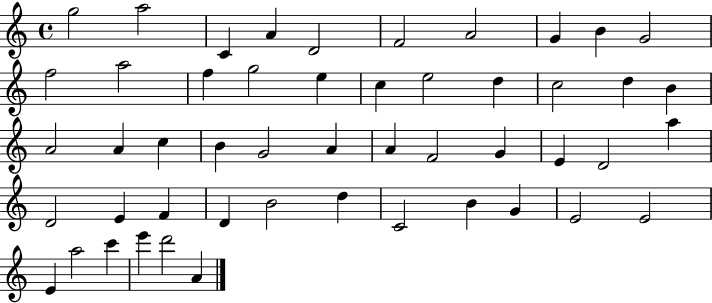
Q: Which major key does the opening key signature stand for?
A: C major